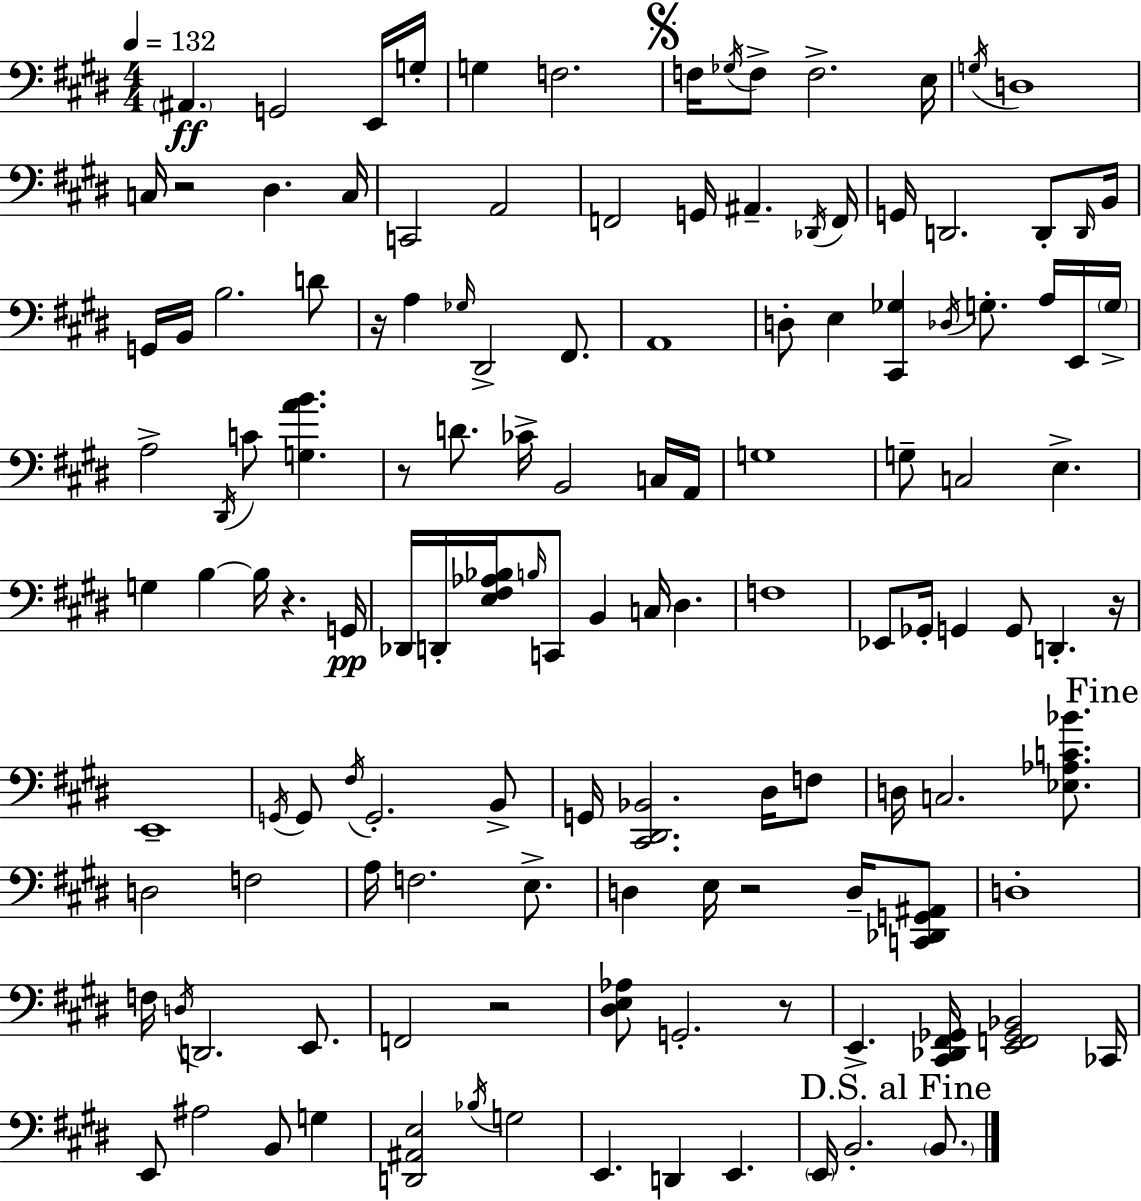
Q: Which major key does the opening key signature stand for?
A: E major